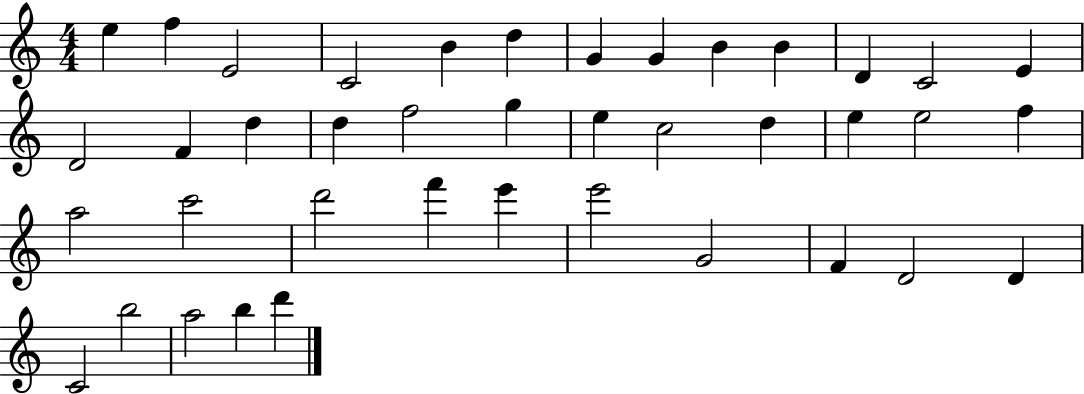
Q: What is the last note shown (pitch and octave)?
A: D6